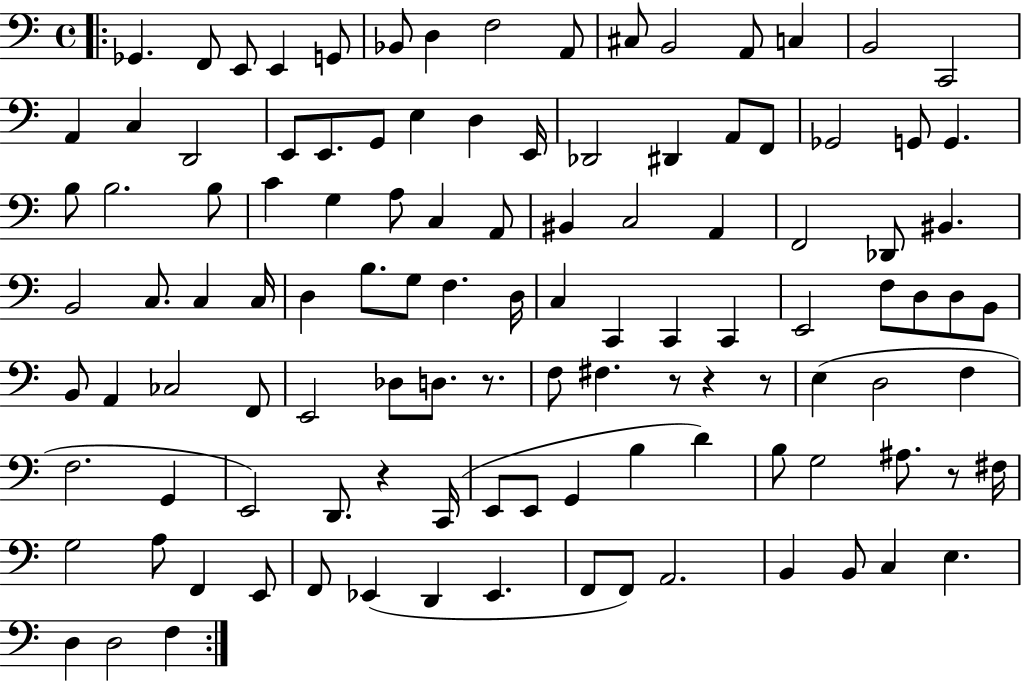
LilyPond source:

{
  \clef bass
  \time 4/4
  \defaultTimeSignature
  \key c \major
  \repeat volta 2 { \bar ".|:" ges,4. f,8 e,8 e,4 g,8 | bes,8 d4 f2 a,8 | cis8 b,2 a,8 c4 | b,2 c,2 | \break a,4 c4 d,2 | e,8 e,8. g,8 e4 d4 e,16 | des,2 dis,4 a,8 f,8 | ges,2 g,8 g,4. | \break b8 b2. b8 | c'4 g4 a8 c4 a,8 | bis,4 c2 a,4 | f,2 des,8 bis,4. | \break b,2 c8. c4 c16 | d4 b8. g8 f4. d16 | c4 c,4 c,4 c,4 | e,2 f8 d8 d8 b,8 | \break b,8 a,4 ces2 f,8 | e,2 des8 d8. r8. | f8 fis4. r8 r4 r8 | e4( d2 f4 | \break f2. g,4 | e,2) d,8. r4 c,16( | e,8 e,8 g,4 b4 d'4) | b8 g2 ais8. r8 fis16 | \break g2 a8 f,4 e,8 | f,8 ees,4( d,4 ees,4. | f,8 f,8) a,2. | b,4 b,8 c4 e4. | \break d4 d2 f4 | }
}